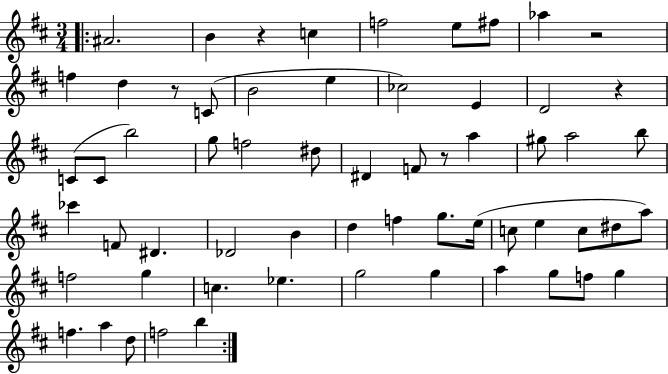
{
  \clef treble
  \numericTimeSignature
  \time 3/4
  \key d \major
  \repeat volta 2 { \bar ".|:" ais'2. | b'4 r4 c''4 | f''2 e''8 fis''8 | aes''4 r2 | \break f''4 d''4 r8 c'8( | b'2 e''4 | ces''2) e'4 | d'2 r4 | \break c'8( c'8 b''2) | g''8 f''2 dis''8 | dis'4 f'8 r8 a''4 | gis''8 a''2 b''8 | \break ces'''4 f'8 dis'4. | des'2 b'4 | d''4 f''4 g''8. e''16( | c''8 e''4 c''8 dis''8 a''8) | \break f''2 g''4 | c''4. ees''4. | g''2 g''4 | a''4 g''8 f''8 g''4 | \break f''4. a''4 d''8 | f''2 b''4 | }
}